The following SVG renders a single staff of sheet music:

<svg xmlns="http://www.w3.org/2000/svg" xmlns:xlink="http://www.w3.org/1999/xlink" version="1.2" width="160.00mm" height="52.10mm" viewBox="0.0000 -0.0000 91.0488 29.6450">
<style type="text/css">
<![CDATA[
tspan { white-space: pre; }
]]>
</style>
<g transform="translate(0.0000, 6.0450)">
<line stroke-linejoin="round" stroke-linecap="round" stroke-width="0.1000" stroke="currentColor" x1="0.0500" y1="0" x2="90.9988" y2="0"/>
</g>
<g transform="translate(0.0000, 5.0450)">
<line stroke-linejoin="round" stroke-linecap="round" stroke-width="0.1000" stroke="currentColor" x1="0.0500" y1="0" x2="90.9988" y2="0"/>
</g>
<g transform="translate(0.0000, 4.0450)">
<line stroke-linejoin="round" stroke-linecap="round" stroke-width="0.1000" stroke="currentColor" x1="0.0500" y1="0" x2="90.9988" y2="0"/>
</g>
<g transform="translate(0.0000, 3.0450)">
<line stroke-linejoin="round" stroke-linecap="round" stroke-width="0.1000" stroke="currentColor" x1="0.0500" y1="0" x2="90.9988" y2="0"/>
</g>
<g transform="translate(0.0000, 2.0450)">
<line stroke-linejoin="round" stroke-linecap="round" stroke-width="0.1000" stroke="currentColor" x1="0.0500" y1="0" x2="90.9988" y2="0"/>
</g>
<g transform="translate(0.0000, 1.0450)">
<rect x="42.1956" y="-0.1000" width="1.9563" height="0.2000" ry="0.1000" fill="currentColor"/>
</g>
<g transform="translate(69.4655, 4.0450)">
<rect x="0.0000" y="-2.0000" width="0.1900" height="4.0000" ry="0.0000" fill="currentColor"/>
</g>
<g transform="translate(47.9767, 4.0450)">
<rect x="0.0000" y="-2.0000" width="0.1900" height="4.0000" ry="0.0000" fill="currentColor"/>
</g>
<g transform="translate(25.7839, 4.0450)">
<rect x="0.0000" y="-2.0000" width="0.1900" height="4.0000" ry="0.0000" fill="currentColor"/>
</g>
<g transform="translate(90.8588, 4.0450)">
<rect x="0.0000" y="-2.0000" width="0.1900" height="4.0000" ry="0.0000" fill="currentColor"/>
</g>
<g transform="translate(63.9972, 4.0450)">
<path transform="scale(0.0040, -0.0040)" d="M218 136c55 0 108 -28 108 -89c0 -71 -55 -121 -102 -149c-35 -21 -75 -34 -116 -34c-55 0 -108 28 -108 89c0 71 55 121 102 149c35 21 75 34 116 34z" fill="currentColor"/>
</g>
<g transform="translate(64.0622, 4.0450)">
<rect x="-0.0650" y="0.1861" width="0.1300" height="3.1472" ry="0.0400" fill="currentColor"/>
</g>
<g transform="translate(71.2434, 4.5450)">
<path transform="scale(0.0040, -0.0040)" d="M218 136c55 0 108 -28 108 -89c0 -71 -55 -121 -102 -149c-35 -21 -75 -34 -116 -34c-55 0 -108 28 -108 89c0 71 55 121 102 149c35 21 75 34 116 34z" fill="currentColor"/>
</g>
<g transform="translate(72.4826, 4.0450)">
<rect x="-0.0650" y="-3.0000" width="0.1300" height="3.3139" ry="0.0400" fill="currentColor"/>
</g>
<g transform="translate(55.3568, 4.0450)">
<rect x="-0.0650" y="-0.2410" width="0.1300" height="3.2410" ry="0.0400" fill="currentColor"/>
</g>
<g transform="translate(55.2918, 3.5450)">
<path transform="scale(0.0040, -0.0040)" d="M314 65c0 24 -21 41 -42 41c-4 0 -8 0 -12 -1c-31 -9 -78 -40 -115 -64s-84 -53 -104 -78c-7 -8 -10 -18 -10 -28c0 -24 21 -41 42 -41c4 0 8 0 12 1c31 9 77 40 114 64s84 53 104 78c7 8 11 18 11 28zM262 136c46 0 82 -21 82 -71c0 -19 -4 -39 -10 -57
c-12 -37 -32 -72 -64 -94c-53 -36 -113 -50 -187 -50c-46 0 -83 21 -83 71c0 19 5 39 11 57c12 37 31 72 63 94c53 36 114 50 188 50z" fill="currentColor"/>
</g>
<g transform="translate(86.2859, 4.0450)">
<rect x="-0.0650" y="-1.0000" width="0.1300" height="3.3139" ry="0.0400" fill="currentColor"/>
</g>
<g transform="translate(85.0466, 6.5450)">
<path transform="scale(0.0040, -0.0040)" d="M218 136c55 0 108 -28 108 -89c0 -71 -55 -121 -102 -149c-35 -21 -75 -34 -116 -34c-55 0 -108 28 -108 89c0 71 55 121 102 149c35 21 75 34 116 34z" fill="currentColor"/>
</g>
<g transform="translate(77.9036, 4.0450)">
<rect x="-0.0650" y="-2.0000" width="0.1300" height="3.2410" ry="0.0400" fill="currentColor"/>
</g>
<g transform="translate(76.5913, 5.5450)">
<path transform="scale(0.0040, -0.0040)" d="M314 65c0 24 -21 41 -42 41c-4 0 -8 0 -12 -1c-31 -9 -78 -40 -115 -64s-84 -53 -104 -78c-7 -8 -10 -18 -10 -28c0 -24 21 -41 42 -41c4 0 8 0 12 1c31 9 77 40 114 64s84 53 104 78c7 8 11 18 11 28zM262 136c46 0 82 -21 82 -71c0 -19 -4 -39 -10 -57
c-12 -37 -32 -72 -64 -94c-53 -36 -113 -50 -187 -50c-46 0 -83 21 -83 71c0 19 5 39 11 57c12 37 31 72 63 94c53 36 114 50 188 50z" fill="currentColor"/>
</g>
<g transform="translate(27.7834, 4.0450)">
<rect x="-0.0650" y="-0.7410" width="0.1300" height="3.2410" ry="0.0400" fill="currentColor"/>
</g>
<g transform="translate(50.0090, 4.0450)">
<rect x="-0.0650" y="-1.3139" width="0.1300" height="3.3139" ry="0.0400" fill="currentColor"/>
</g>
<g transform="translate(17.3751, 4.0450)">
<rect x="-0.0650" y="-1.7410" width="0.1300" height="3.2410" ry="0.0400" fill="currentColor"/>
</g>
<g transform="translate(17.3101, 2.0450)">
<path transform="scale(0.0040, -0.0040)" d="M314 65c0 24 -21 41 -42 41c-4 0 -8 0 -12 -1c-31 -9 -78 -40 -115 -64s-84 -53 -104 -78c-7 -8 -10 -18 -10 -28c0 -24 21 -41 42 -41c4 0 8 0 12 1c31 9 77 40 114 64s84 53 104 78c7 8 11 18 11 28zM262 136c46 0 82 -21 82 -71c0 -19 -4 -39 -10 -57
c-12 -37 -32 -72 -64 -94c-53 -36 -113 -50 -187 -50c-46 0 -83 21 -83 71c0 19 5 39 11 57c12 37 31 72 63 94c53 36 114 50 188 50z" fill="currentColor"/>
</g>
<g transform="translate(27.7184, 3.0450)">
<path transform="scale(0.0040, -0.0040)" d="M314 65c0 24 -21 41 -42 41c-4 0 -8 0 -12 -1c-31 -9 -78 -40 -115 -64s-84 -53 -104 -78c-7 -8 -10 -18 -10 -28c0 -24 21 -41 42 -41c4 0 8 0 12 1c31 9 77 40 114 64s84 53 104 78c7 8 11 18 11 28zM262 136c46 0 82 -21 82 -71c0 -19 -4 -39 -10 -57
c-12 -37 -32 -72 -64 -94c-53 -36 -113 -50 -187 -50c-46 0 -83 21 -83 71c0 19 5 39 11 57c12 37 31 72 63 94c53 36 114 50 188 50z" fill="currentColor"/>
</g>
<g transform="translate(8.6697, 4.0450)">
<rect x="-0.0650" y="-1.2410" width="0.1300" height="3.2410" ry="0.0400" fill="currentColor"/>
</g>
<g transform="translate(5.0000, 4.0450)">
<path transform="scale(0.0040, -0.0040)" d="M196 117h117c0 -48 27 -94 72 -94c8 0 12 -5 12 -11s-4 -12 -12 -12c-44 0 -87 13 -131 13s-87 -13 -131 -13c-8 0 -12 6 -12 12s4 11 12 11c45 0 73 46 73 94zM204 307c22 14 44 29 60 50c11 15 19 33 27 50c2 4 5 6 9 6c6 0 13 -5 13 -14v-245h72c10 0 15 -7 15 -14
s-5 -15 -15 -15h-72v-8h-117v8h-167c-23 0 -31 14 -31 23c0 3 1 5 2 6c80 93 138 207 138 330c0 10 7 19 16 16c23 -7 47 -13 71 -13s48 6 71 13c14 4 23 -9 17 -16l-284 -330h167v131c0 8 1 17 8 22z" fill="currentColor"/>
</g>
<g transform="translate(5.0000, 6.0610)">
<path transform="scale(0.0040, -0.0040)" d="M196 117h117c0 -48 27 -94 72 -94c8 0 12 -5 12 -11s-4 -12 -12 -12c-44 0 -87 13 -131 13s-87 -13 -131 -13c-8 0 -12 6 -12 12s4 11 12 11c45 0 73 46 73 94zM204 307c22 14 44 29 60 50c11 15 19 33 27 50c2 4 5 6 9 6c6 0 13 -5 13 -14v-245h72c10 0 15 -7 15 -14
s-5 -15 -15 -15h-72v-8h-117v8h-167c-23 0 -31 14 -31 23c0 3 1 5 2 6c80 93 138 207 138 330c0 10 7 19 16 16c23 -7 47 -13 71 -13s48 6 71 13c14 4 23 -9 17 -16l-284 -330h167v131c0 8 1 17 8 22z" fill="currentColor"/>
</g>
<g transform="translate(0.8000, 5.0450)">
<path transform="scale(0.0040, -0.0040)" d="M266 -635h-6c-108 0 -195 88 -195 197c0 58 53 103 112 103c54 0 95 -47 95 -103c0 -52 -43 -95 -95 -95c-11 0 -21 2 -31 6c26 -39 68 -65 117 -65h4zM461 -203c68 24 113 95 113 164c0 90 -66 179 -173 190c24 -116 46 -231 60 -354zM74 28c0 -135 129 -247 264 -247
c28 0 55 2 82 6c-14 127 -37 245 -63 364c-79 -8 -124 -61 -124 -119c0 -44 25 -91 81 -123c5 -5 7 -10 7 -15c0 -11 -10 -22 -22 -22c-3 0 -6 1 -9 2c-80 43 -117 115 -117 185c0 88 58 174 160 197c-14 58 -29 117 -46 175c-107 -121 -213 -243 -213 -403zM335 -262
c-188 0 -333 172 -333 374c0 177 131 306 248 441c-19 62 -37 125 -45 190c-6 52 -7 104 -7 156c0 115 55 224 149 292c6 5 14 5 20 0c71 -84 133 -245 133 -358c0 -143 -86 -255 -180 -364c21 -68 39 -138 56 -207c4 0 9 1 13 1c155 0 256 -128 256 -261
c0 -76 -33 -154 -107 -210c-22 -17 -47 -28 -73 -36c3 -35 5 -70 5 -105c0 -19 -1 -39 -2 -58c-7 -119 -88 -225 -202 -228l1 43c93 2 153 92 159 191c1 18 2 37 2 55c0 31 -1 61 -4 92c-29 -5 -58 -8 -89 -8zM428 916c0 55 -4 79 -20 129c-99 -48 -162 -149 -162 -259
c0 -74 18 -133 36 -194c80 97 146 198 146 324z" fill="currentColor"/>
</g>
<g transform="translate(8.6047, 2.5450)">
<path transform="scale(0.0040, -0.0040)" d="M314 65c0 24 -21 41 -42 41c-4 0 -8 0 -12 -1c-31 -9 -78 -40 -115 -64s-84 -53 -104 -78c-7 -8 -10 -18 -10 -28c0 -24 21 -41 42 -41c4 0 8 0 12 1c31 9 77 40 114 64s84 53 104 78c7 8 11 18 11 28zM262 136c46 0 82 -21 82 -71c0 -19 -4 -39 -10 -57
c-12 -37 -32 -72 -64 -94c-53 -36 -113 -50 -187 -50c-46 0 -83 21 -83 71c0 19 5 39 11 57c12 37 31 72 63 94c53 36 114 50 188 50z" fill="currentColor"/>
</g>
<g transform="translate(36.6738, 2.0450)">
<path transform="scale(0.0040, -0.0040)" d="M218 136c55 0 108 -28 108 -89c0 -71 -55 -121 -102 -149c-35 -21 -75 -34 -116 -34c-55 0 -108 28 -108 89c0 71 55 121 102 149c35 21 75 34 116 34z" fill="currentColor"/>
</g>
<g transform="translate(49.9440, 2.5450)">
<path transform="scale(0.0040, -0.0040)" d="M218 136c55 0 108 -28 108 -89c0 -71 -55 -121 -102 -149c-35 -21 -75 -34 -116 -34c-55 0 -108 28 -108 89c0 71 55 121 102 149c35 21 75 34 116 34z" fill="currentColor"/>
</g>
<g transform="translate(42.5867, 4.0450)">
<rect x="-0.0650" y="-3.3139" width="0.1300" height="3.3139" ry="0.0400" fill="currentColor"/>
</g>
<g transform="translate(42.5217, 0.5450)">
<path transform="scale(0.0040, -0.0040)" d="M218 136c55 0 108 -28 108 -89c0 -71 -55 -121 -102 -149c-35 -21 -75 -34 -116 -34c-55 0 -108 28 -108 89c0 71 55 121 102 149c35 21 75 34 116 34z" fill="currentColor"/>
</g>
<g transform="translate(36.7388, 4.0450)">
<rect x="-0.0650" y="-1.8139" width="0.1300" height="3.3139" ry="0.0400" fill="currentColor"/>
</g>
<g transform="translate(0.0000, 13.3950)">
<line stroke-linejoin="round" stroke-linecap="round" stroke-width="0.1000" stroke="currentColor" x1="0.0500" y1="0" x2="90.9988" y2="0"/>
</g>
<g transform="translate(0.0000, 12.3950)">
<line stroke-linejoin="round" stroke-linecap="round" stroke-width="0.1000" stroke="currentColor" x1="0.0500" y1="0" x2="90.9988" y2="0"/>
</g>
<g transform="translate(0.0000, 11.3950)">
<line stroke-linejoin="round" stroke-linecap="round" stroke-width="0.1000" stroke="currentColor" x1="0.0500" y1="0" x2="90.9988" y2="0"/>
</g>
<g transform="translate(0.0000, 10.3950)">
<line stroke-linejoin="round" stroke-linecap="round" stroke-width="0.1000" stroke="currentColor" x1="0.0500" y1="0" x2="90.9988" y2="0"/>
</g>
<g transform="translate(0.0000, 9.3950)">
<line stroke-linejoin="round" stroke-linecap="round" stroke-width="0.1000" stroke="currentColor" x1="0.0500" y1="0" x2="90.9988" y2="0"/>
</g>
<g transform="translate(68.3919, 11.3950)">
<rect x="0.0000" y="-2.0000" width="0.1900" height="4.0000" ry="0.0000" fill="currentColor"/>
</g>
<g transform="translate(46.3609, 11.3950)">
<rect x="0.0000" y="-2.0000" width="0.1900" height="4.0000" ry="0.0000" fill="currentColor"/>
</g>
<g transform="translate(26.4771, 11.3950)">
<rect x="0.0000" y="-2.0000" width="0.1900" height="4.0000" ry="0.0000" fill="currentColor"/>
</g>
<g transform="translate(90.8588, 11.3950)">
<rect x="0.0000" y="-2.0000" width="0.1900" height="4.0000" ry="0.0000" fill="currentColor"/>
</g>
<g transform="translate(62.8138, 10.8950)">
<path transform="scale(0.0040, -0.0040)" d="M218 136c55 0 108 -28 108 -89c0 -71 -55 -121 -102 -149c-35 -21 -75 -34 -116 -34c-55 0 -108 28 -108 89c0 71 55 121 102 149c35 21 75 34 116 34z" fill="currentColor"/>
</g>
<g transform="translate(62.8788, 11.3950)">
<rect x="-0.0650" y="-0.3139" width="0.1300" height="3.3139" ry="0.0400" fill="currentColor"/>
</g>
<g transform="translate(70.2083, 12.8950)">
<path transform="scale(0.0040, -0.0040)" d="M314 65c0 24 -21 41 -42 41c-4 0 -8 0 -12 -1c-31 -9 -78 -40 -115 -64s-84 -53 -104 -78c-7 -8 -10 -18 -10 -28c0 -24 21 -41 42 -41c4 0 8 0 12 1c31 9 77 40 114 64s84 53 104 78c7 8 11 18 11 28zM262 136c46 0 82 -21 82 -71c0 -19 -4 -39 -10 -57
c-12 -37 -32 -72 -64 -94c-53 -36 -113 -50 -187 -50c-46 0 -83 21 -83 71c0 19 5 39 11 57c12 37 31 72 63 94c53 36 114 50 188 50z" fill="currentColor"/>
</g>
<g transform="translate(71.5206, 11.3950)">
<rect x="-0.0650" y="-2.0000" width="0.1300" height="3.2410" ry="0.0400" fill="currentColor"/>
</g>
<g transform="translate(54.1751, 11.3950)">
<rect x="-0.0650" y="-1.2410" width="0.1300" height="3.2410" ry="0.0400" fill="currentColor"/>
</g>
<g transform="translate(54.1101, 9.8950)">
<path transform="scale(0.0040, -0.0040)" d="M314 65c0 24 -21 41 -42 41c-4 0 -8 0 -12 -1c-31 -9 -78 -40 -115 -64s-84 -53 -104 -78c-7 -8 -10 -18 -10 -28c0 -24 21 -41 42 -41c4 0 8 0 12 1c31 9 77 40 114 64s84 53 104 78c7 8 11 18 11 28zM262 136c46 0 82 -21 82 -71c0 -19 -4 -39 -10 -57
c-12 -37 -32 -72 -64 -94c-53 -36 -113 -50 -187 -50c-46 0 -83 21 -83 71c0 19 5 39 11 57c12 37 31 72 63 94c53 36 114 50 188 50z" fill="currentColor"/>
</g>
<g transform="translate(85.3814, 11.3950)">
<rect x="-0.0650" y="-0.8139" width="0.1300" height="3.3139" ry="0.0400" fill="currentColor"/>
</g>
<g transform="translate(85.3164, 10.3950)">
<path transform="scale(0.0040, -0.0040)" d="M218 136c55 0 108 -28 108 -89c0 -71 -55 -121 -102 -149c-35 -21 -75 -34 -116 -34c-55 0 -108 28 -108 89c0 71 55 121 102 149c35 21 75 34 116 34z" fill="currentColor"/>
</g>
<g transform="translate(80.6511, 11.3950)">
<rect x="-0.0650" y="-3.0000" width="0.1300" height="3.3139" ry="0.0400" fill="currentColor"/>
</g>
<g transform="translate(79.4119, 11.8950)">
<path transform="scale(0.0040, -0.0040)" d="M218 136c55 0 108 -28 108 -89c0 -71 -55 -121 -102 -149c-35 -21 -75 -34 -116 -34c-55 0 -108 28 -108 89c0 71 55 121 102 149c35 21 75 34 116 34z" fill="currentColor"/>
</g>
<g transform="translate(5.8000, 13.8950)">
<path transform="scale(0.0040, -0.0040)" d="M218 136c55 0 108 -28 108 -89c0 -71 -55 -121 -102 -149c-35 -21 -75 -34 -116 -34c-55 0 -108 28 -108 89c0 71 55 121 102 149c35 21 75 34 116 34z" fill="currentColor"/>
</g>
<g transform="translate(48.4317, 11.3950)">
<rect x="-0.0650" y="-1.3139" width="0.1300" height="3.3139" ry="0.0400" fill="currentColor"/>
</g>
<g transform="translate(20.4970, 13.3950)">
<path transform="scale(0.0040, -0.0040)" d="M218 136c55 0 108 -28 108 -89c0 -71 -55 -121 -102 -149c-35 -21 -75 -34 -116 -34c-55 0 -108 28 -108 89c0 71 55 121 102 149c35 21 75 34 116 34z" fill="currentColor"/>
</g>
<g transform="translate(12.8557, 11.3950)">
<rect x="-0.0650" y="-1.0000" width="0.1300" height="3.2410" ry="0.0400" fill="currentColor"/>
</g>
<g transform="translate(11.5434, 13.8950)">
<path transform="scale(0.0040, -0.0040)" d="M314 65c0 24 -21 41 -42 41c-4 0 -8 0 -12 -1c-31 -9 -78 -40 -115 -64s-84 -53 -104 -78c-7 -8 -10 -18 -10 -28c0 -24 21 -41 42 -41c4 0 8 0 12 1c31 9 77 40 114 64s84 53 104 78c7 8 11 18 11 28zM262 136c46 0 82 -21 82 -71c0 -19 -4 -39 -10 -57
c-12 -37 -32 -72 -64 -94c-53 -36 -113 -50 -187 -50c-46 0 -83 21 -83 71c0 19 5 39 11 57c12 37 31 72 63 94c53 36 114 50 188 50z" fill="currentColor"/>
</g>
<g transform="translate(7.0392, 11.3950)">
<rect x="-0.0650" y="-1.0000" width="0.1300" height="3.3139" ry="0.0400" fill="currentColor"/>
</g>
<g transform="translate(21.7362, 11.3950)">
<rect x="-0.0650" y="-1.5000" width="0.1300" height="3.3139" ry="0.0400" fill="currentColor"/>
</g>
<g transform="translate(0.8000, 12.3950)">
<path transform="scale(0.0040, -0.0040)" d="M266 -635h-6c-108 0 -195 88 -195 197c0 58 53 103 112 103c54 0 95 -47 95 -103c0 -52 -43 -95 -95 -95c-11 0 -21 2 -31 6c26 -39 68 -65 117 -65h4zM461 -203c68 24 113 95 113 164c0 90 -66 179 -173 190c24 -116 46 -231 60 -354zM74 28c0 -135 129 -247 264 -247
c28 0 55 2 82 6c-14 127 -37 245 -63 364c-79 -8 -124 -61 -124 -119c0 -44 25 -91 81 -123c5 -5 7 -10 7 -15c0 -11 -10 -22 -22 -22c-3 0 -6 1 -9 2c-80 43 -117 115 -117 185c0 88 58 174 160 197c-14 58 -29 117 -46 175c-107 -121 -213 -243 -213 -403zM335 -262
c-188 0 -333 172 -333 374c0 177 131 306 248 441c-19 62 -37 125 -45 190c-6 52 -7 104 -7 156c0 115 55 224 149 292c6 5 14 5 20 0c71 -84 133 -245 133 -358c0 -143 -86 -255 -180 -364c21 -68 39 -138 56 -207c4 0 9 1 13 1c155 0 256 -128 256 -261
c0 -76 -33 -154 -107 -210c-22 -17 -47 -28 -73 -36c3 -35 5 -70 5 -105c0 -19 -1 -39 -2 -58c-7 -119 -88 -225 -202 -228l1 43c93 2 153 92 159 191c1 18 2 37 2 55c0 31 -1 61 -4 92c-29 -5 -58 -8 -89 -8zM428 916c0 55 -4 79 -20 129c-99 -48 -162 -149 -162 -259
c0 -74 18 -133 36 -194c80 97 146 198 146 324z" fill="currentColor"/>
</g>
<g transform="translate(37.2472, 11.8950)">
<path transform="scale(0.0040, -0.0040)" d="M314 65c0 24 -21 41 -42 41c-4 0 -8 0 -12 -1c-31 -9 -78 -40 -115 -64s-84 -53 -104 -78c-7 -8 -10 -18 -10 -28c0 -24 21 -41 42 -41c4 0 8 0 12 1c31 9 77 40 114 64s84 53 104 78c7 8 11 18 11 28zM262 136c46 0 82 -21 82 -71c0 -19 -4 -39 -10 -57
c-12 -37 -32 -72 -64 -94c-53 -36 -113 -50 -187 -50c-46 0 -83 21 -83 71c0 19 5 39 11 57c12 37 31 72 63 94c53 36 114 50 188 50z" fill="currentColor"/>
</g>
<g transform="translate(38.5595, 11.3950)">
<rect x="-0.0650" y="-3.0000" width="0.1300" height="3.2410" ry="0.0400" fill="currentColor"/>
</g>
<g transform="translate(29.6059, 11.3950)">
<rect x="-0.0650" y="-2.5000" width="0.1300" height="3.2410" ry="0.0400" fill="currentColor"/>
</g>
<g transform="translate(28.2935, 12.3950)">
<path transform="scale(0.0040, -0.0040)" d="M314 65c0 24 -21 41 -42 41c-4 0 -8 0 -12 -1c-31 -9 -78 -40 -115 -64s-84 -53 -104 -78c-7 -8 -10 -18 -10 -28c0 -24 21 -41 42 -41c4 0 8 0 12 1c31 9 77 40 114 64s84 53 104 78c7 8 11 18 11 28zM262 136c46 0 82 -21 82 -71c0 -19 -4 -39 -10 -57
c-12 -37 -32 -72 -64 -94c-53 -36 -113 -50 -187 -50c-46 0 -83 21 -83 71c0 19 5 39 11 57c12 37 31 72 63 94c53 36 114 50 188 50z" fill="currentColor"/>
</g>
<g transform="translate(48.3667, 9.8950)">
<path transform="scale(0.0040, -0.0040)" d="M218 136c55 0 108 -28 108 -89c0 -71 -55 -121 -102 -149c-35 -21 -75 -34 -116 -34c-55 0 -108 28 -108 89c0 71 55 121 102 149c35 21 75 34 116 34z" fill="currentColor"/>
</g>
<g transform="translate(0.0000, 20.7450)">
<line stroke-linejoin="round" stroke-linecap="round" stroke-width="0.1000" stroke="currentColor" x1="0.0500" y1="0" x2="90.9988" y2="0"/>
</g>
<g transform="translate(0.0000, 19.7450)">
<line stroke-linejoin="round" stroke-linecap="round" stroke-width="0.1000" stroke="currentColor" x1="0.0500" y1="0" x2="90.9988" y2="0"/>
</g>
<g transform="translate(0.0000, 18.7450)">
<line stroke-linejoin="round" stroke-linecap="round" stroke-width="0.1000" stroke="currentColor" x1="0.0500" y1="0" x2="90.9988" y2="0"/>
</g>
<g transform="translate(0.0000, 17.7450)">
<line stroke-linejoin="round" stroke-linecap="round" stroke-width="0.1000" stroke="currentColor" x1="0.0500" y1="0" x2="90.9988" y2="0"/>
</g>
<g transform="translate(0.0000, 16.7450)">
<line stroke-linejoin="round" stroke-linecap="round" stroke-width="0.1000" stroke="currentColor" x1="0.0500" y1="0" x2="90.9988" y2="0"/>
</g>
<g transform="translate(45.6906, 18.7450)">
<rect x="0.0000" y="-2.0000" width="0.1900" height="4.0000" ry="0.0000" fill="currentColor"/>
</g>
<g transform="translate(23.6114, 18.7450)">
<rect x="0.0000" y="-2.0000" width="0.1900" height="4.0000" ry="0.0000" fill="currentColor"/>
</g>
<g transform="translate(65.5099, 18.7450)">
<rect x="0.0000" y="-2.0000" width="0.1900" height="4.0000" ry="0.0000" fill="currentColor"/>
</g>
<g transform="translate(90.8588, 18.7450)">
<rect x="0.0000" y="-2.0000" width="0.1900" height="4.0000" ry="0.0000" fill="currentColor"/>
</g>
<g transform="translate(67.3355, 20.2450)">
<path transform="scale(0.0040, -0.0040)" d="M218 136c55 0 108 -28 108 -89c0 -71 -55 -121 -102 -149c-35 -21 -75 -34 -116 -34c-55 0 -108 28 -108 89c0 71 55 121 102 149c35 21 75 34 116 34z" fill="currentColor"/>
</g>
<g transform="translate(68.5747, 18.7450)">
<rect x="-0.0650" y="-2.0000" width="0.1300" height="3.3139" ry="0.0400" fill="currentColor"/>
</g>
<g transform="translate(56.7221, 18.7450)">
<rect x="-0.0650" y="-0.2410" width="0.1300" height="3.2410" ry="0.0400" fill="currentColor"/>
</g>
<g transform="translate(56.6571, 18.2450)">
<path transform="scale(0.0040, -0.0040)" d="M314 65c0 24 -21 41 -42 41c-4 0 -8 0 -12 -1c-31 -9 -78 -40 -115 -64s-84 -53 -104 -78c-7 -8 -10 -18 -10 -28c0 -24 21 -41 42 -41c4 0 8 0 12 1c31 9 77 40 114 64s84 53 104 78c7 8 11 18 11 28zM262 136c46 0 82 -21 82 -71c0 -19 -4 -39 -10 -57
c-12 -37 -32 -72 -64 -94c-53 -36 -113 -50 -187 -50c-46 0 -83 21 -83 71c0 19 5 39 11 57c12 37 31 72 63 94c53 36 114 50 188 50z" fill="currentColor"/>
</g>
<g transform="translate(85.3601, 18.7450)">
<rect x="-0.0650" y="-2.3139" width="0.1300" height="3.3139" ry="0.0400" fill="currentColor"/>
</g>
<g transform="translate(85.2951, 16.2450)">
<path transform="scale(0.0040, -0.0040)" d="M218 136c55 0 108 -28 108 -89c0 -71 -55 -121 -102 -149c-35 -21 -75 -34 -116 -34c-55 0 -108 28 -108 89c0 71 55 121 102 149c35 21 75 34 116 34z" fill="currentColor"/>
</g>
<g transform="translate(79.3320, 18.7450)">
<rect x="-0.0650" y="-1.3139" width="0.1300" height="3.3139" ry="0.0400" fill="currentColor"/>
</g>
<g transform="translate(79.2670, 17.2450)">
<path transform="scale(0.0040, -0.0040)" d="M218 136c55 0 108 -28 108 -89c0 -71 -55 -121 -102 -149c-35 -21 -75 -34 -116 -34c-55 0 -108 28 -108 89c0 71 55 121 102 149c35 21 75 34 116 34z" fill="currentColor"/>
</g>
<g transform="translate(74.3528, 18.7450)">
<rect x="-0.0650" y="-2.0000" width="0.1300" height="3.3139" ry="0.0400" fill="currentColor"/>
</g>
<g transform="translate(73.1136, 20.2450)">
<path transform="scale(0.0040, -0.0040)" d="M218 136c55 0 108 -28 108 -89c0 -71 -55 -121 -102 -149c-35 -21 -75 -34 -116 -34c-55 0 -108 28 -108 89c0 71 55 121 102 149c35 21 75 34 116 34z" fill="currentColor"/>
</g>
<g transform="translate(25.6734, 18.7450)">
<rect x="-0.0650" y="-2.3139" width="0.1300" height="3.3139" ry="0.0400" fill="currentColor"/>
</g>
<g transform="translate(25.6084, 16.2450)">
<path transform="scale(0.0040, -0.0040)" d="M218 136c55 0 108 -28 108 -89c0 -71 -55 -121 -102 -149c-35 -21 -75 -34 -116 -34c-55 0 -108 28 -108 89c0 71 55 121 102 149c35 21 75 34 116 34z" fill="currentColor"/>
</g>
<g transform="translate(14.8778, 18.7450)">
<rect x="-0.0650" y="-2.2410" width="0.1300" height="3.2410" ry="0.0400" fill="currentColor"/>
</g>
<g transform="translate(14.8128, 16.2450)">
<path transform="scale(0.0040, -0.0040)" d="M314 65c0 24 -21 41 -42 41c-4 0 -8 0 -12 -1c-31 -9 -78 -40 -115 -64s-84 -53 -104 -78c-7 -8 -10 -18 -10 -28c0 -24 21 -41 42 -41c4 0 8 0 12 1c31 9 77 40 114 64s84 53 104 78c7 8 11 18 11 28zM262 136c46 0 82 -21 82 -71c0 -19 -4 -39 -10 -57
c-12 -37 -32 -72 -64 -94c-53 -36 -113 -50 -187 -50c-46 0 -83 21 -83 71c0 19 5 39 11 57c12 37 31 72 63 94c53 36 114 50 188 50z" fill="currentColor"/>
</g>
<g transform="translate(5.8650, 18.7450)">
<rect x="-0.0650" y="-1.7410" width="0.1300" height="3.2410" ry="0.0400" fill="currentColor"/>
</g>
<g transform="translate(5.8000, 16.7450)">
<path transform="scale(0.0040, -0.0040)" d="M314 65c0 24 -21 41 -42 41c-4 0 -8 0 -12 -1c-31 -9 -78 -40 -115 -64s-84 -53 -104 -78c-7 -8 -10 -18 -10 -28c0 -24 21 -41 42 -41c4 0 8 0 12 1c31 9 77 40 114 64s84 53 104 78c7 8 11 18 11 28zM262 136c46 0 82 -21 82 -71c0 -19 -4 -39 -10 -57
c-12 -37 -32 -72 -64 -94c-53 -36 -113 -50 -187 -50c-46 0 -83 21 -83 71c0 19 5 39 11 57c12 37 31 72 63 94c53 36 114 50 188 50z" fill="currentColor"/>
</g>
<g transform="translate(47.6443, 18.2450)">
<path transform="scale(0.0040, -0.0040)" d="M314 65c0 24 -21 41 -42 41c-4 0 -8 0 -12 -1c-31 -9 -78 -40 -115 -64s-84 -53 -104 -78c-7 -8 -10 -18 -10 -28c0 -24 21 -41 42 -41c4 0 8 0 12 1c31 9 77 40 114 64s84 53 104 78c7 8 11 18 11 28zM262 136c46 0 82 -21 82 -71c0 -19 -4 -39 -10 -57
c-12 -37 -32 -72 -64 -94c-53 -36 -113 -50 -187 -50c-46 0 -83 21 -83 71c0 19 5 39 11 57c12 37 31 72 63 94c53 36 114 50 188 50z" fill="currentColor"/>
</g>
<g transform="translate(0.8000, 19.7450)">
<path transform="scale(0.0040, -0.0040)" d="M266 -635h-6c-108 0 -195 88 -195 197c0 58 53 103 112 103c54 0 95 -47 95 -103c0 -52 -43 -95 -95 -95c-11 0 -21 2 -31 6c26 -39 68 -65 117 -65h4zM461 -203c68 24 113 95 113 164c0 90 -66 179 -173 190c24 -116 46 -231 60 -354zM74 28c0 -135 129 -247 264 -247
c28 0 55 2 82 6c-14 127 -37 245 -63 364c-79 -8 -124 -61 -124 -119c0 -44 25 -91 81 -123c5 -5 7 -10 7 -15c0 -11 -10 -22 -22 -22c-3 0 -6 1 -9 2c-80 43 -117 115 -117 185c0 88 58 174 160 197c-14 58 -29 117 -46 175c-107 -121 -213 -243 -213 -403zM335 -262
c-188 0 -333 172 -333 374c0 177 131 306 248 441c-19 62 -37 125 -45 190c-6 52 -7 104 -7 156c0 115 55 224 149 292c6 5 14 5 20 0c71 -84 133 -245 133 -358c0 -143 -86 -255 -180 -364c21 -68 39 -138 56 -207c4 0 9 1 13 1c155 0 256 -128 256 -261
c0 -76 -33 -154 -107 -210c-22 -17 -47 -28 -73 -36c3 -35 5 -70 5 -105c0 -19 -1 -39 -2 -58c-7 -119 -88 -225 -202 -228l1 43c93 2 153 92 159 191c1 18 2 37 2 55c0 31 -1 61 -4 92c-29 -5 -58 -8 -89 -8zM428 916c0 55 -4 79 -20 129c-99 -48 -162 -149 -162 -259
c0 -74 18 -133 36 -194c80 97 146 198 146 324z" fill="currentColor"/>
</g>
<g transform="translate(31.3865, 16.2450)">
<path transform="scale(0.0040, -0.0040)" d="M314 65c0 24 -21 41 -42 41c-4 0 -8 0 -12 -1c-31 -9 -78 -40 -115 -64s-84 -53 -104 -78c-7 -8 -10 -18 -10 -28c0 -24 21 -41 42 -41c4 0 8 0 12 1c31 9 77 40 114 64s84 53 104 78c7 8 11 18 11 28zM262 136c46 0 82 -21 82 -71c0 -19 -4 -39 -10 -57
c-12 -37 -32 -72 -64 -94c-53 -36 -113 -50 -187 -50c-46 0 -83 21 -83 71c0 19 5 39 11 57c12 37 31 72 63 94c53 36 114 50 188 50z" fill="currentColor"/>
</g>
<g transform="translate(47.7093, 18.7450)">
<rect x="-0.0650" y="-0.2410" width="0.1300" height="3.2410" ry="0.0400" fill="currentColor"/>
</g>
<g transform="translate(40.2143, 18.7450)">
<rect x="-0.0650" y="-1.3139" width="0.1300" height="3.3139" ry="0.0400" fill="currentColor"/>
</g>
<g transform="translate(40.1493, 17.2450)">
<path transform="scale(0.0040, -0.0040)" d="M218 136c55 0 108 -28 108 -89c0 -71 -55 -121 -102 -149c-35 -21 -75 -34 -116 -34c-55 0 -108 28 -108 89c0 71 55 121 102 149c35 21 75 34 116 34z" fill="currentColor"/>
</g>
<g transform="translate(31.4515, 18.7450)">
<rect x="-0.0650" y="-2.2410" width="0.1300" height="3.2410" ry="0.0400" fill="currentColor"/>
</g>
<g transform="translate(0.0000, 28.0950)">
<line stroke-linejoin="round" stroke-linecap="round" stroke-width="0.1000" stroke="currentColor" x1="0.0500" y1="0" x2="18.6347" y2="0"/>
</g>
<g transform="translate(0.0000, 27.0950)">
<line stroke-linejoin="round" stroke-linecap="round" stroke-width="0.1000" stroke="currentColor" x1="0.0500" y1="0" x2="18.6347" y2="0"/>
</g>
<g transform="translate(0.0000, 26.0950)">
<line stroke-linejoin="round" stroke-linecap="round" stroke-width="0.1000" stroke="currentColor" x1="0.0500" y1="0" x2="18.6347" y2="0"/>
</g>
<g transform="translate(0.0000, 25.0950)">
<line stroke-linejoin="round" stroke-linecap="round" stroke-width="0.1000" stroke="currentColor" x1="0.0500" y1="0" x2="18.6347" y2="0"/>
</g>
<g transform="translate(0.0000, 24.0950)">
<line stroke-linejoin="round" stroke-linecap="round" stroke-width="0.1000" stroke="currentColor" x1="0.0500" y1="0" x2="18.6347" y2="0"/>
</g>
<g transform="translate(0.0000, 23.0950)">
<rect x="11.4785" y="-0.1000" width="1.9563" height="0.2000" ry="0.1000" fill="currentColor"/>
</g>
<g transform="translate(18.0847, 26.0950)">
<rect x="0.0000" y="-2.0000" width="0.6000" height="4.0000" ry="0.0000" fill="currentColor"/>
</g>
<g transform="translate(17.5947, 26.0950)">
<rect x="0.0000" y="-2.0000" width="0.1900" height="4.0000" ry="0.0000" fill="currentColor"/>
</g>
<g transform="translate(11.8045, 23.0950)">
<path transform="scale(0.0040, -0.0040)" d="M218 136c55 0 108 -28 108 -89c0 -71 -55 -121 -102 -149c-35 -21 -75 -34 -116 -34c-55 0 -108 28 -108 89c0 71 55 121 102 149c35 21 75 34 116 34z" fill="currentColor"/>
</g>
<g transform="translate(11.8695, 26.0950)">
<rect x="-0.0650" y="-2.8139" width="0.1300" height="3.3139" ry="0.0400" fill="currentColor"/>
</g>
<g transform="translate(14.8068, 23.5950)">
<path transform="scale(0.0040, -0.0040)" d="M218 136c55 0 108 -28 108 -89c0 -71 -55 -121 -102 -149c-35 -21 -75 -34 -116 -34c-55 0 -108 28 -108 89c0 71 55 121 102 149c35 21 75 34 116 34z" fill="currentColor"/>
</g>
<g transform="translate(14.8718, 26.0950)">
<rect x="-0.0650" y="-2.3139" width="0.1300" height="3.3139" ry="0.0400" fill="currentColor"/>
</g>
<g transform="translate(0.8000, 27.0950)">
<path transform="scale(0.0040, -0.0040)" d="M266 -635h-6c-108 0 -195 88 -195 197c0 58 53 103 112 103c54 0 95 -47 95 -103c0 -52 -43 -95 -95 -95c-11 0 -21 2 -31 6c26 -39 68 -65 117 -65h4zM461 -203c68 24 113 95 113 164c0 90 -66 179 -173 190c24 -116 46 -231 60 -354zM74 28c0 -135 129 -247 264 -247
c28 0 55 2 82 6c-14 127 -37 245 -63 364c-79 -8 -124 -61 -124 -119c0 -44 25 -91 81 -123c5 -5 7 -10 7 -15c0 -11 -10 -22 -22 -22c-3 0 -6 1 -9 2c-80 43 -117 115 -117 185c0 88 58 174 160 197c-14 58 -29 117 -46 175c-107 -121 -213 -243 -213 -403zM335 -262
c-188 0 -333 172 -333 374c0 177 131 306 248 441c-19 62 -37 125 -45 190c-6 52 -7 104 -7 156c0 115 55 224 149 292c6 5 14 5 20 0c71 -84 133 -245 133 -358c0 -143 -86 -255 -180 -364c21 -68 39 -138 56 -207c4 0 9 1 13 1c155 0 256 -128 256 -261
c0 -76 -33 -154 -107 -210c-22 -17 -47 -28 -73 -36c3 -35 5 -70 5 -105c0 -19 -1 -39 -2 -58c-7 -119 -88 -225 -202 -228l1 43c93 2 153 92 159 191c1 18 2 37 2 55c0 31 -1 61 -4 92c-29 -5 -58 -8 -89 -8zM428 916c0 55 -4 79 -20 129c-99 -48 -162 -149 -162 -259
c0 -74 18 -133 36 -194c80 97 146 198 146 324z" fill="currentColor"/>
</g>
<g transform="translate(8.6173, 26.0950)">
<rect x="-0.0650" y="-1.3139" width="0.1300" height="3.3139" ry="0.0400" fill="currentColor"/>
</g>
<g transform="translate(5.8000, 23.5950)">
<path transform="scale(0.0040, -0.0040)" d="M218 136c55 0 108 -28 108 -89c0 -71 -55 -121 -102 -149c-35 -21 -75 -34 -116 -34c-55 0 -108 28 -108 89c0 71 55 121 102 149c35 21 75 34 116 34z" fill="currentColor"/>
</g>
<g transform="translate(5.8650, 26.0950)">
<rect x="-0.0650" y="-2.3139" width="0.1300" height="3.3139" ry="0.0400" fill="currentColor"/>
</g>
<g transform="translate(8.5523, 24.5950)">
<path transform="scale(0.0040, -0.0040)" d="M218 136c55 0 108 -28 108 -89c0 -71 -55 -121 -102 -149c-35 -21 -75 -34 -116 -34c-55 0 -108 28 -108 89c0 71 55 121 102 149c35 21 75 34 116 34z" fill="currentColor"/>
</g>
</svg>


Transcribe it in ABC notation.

X:1
T:
M:4/4
L:1/8
K:C
e4 f4 | d4 f2 b2 | e2 c4 B2 | A2 F4 D2 |
D2 D4 E2 | G4 A4 | e2 e4 c2 | F4 A2 d2 |
f4 g4 | g2 g4 e2 | c4 c4 | F2 F2 e2 g2 |
g2 e2 a2 g2 |]